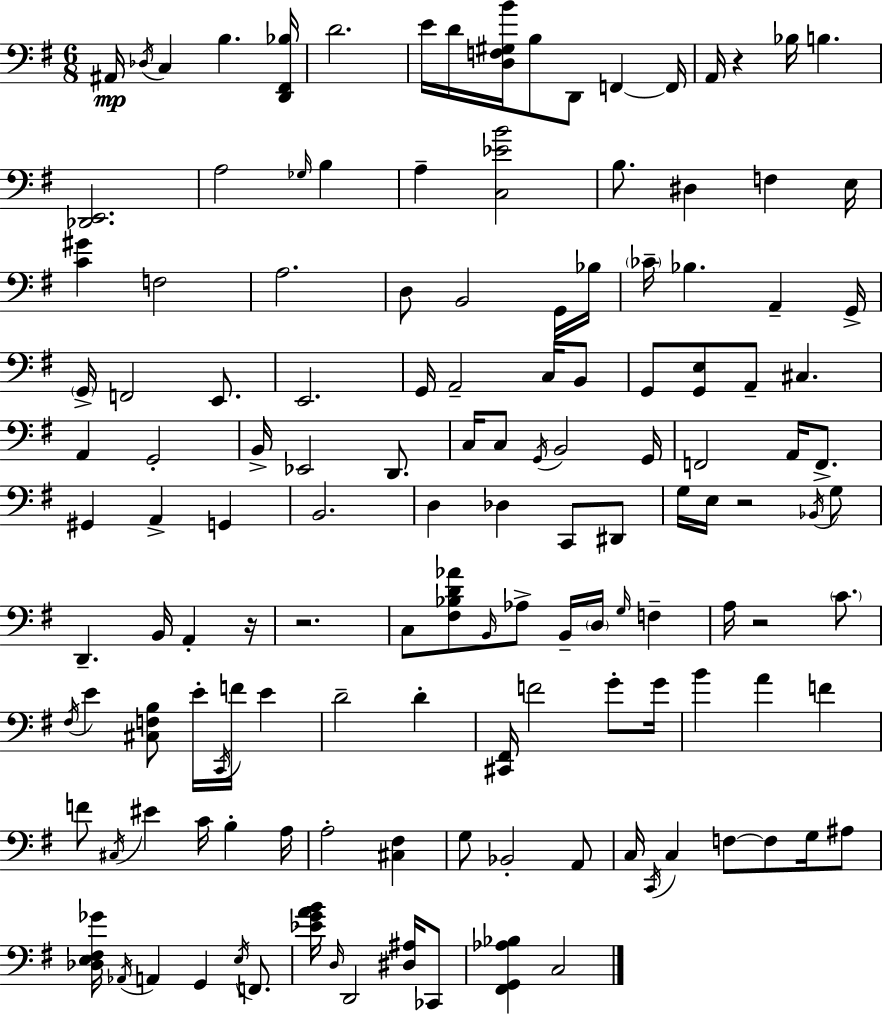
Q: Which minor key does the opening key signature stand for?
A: E minor